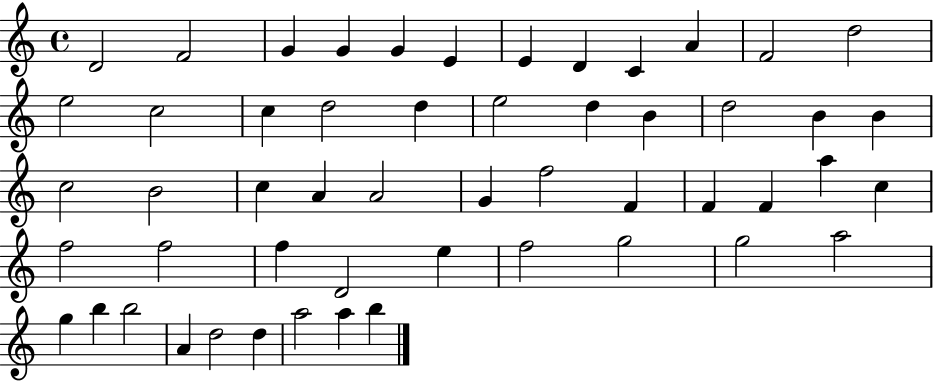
X:1
T:
M:C
L:1/8
K:C
D4 F4 | G2 G2 G2 E2 | E2 D2 C2 A2 | F4 d4 |
e4 c4 | c2 d4 d2 | e4 d2 B2 | d4 B2 B2 |
c4 B4 | c2 A2 A4 | G2 f4 F2 | F2 F2 a2 c2 |
f4 f4 | f2 D4 e2 | f4 g4 | g4 a4 |
g2 b2 b4 | A2 d4 d2 | a4 a2 b2 |]